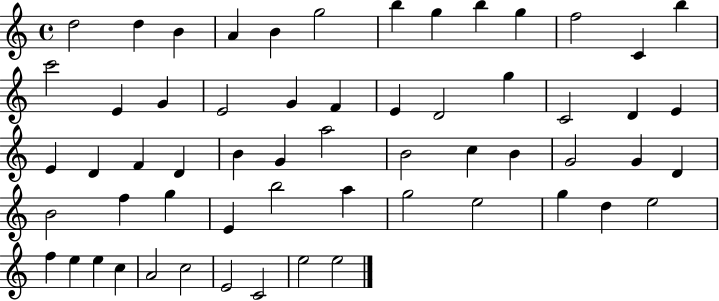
D5/h D5/q B4/q A4/q B4/q G5/h B5/q G5/q B5/q G5/q F5/h C4/q B5/q C6/h E4/q G4/q E4/h G4/q F4/q E4/q D4/h G5/q C4/h D4/q E4/q E4/q D4/q F4/q D4/q B4/q G4/q A5/h B4/h C5/q B4/q G4/h G4/q D4/q B4/h F5/q G5/q E4/q B5/h A5/q G5/h E5/h G5/q D5/q E5/h F5/q E5/q E5/q C5/q A4/h C5/h E4/h C4/h E5/h E5/h